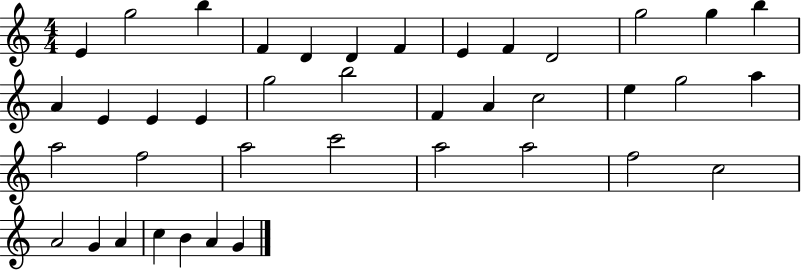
{
  \clef treble
  \numericTimeSignature
  \time 4/4
  \key c \major
  e'4 g''2 b''4 | f'4 d'4 d'4 f'4 | e'4 f'4 d'2 | g''2 g''4 b''4 | \break a'4 e'4 e'4 e'4 | g''2 b''2 | f'4 a'4 c''2 | e''4 g''2 a''4 | \break a''2 f''2 | a''2 c'''2 | a''2 a''2 | f''2 c''2 | \break a'2 g'4 a'4 | c''4 b'4 a'4 g'4 | \bar "|."
}